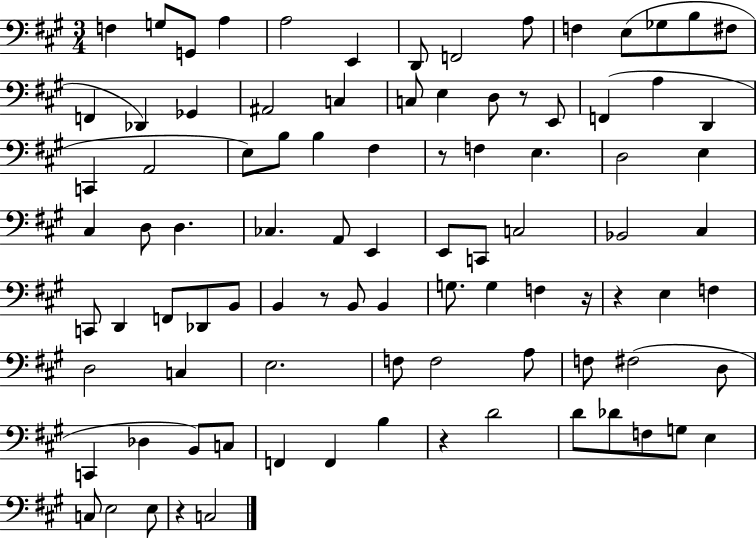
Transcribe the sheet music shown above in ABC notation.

X:1
T:
M:3/4
L:1/8
K:A clef=bass
=F,2 =G, =G,, A,2 | A,4 E,,2 | D,, =F,,4 A, | =F,2 (E, _G, B, ^F, |
=F,,2 _D,,2) _G,,2 | ^A,,4 =C,2 | =C, E,2 D, z E,, | (=F,,2 A,2 D,,2 |
=C,,2 A,,4 | E,) B, B,2 F,2 | z =F,2 E,3 | D,4 E,2 |
C,2 D, D,3 | _C,3 A,, E,,2 | E,, =C,, =C,4 | _B,,4 C,2 |
=C,, D,,2 =F,, _D,, B,, | B,,2 z B,, B,,2 | =G,3/2 =G,2 =F,2 z/2 | z2 E,2 =F,2 |
D,4 =C,2 | E,6 | =F, =F,4 A, | =F, (^F,4 D, |
=C,,2 _D,2 B,,) =C, | =F,,2 =F,,2 B,2 | z2 D4 | D _D =F, =G, E,2 |
=C, E,4 E, | z2 =C,4 |]